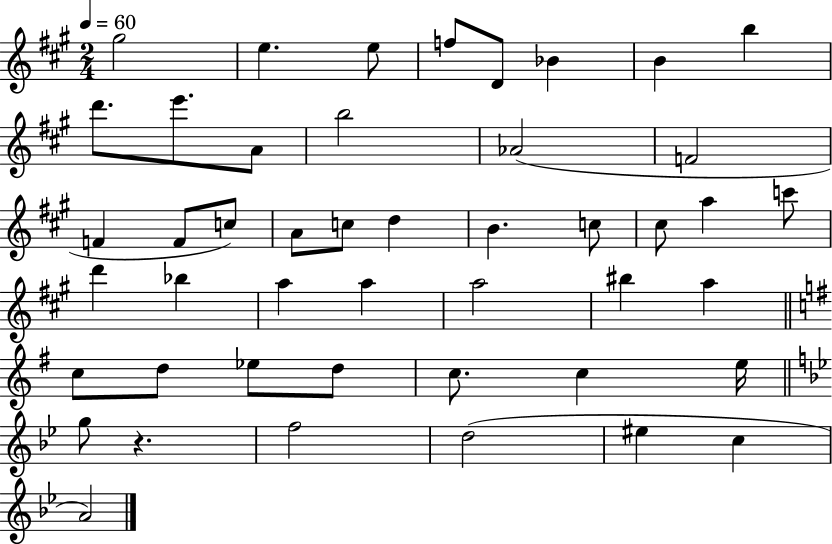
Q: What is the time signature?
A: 2/4